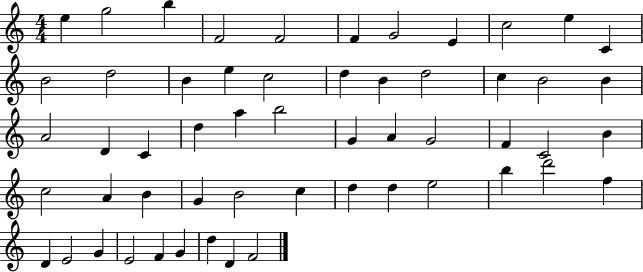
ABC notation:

X:1
T:
M:4/4
L:1/8
K:C
e2 g4 b2 | F4 F4 | F2 G4 E2 | c4 e2 C2 |
B4 d4 | B2 e2 c4 | d2 B2 d4 | c2 B4 B2 |
A4 D2 C2 | d2 a2 b4 | G2 A2 G4 | F2 C4 B2 |
c4 A2 B2 | G2 B4 c2 | d2 d2 e4 | b2 d'4 f2 |
D2 E4 G2 | E4 F2 G2 | d2 D2 F4 |]